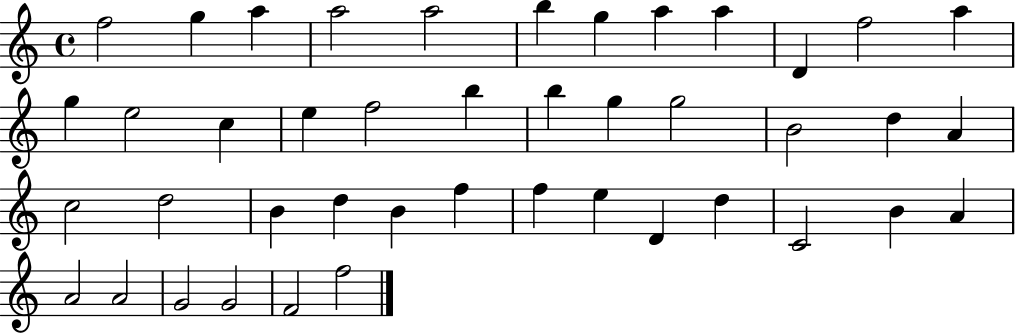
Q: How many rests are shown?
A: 0